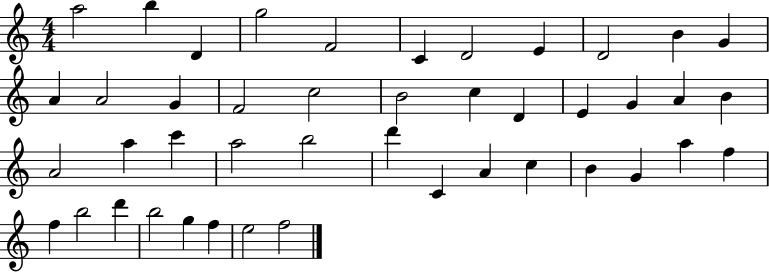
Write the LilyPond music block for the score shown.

{
  \clef treble
  \numericTimeSignature
  \time 4/4
  \key c \major
  a''2 b''4 d'4 | g''2 f'2 | c'4 d'2 e'4 | d'2 b'4 g'4 | \break a'4 a'2 g'4 | f'2 c''2 | b'2 c''4 d'4 | e'4 g'4 a'4 b'4 | \break a'2 a''4 c'''4 | a''2 b''2 | d'''4 c'4 a'4 c''4 | b'4 g'4 a''4 f''4 | \break f''4 b''2 d'''4 | b''2 g''4 f''4 | e''2 f''2 | \bar "|."
}